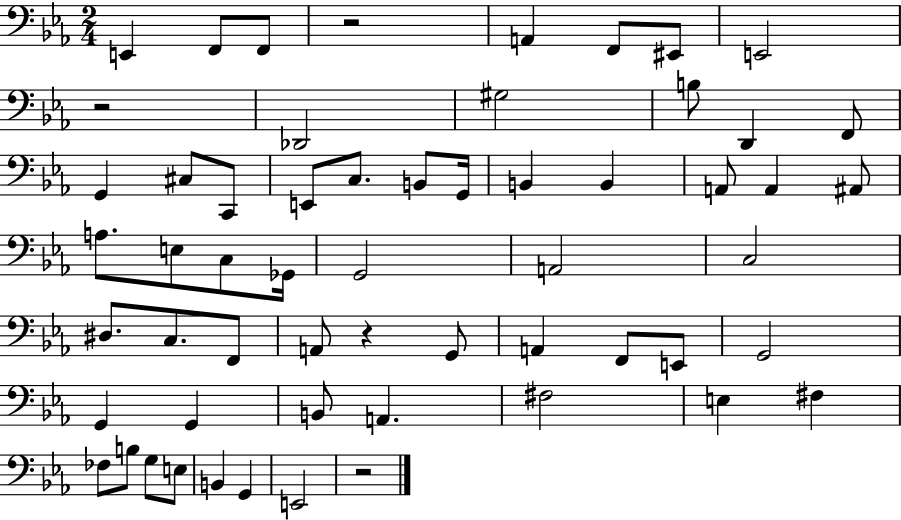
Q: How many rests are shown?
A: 4